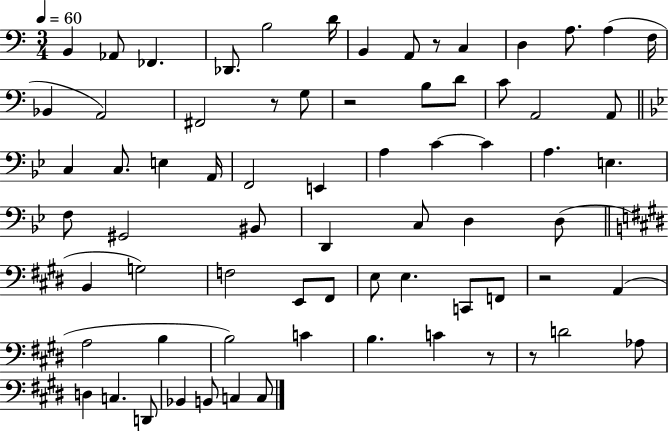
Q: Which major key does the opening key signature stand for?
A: C major